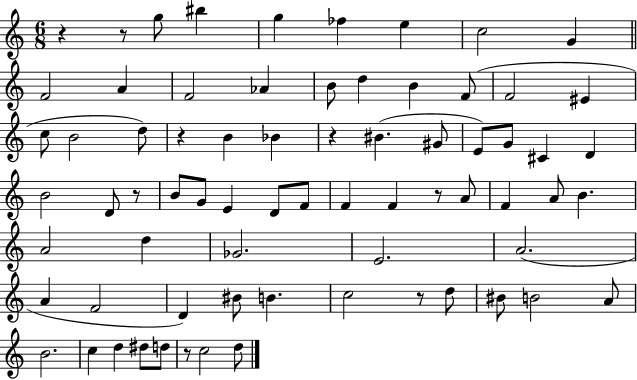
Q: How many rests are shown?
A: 8